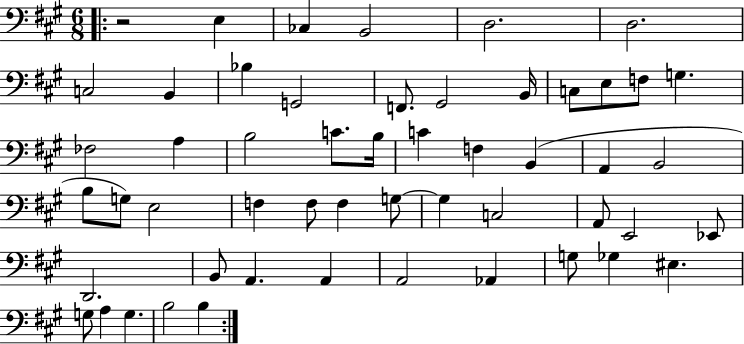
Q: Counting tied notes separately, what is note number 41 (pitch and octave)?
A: A2